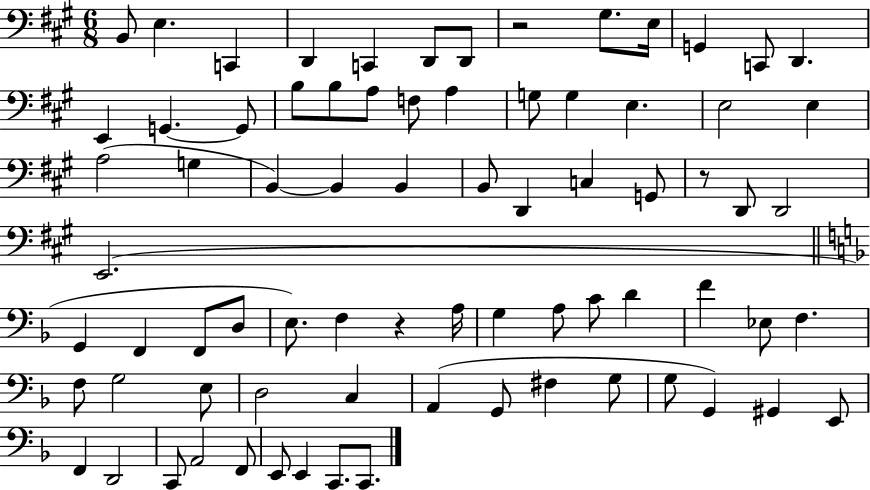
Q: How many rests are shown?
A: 3